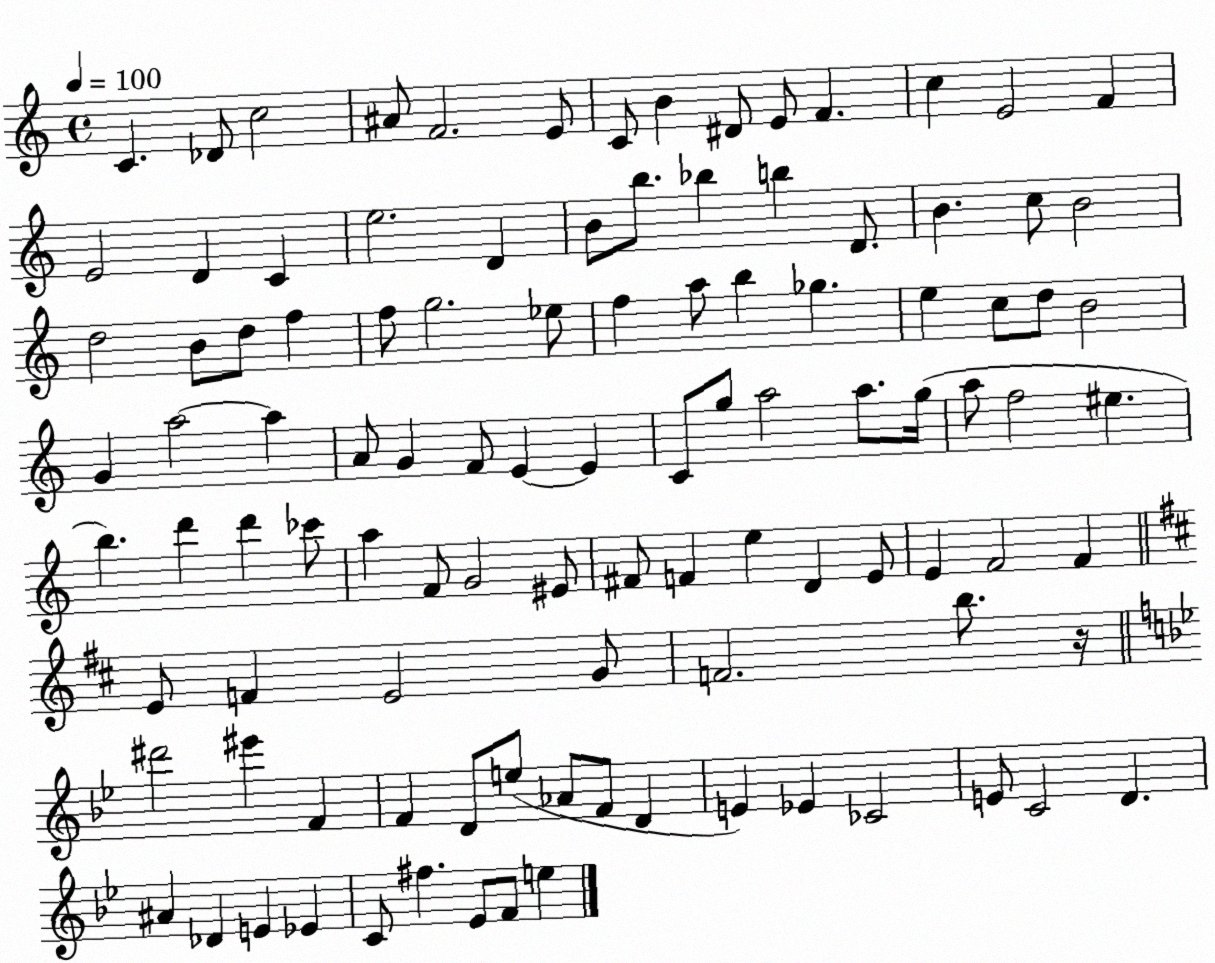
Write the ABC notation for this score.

X:1
T:
M:C
L:1/8
Q:1/4=100
K:C
C3 _D c4 | ^A F6 E | C B2 ^D E F3 | c2 E4 F2 |
E4 D2 C2 | e6 D2 | B b3/2 _b2 =b2 D3/2 | B3 c B4 |
d4 B d f2 | f g6 _e | f2 a b2 _g3 | e2 c d B4 |
G2 a4- a2 | A G2 F E2- E2 | C g a4 a3/2 (g/2 | a f4 ^e3 |
b3) d'2 d'2 _c' | a2 F G4 ^E | ^F =F2 e2 D2 E | E2 F4 F2 ||
K:Bm
E =F2 E4 G | =F6 b3/2 z/2 ||
K:Bb
^d'4 ^e'2 F2 | F2 D (=e _A F D2 | =E2) _E2 _C4 | =E C4 D3 |
^A2 _D2 =E2 _E2 | C ^f3 E =F =e2 |]